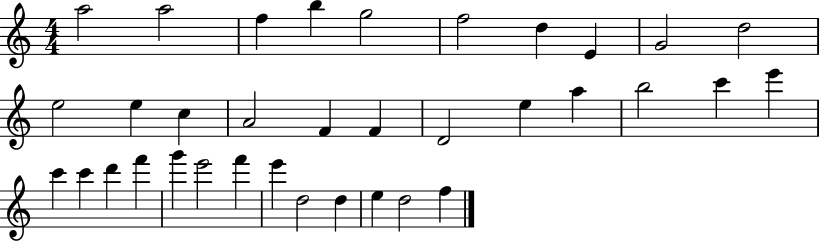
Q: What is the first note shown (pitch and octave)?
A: A5